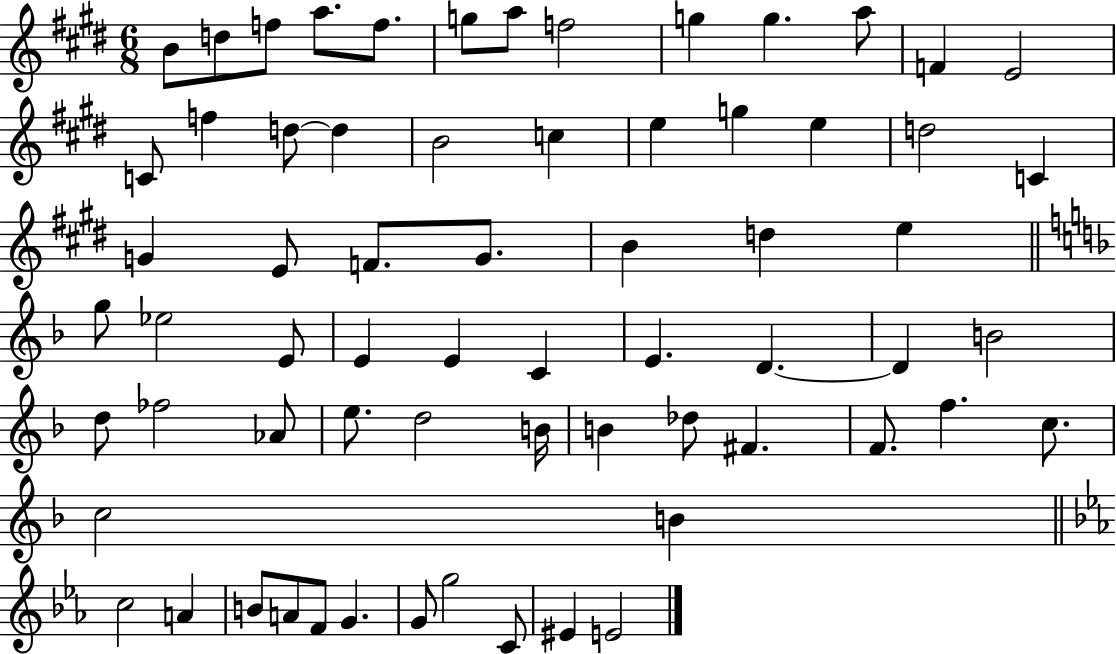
X:1
T:
M:6/8
L:1/8
K:E
B =d =f a3/2 =f3/2 | =g a =f4 | =g2 =g3 a | =F2 E4 |
=C =f2 =d- =d2 | B4 =c2 | e2 =g2 e2 | =d4 =C2 |
=G2 E =F3/2 =G3/2 | B2 =d2 e2 ||
K:F
g _e4 =E | E2 E2 C2 | E3 D3- | D2 =B4 |
d _f4 _A | e3/2 d4 =B/2 | =B2 _d ^F3 | F3/2 f3 c3/2 |
c4 =B2 ||
K:Cm
c4 =A2 | =B =A F G3 | G g4 C | ^E2 =E4 |]